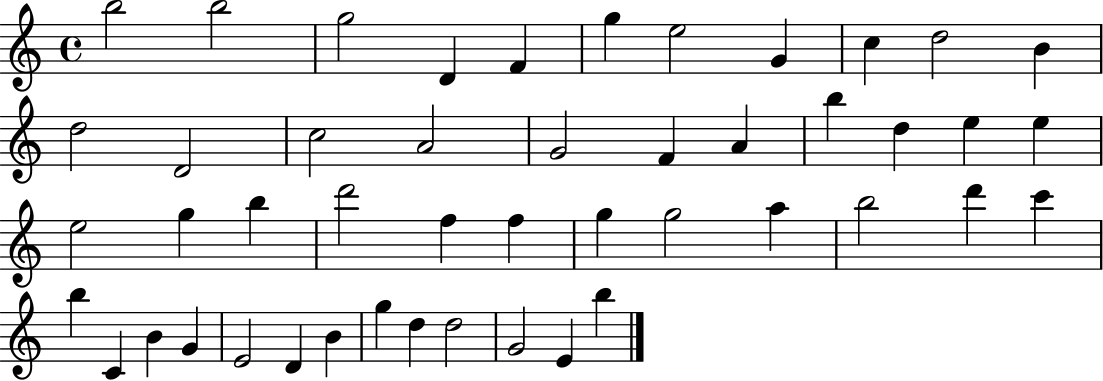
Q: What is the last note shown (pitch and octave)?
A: B5